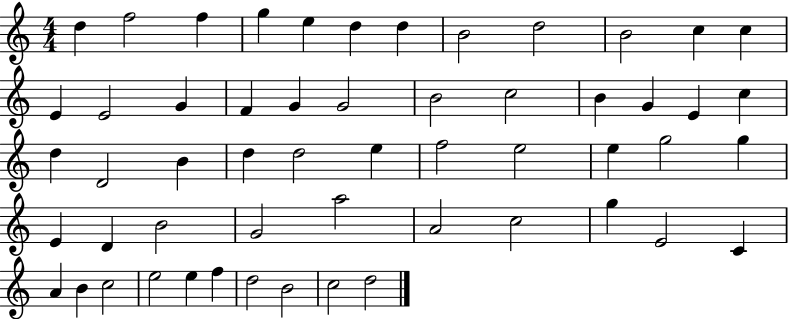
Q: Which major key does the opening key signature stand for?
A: C major